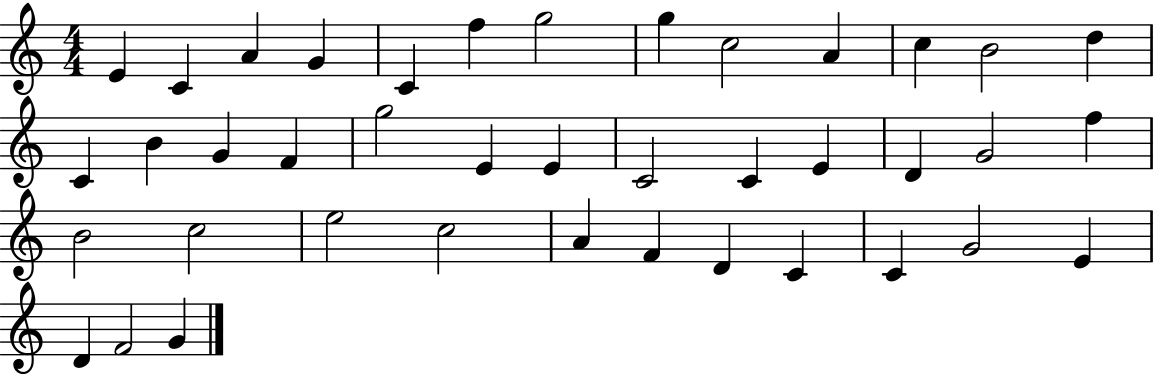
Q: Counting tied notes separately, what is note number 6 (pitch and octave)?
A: F5